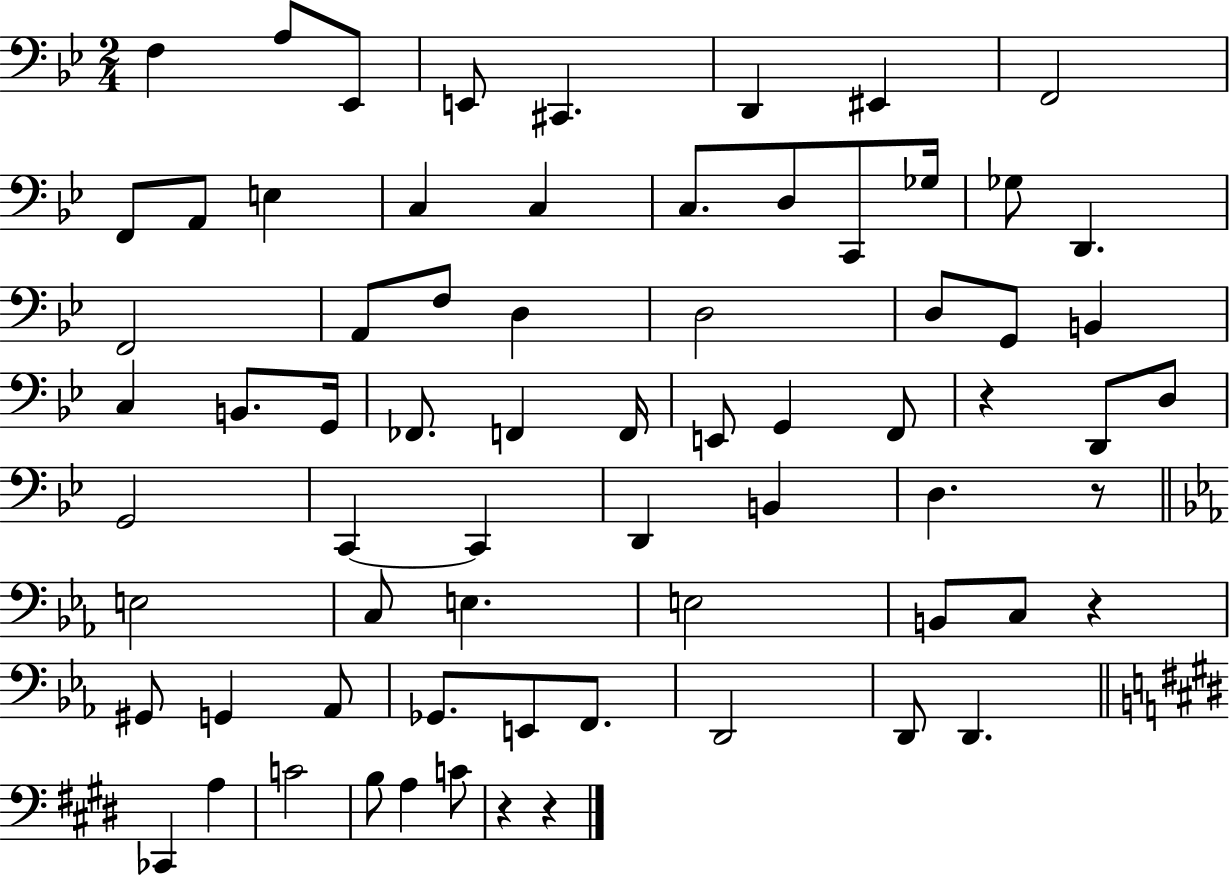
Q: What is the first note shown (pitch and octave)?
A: F3